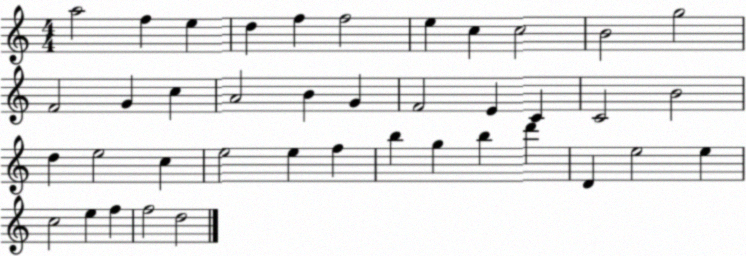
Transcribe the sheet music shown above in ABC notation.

X:1
T:
M:4/4
L:1/8
K:C
a4 f2 e2 | d2 f2 f4 | e2 c2 c4 | B4 g4 |
F4 G2 c2 | A4 B2 G2 | F4 E2 C2 | C4 B4 |
d2 e4 c2 | e4 e2 f2 | b2 g2 b2 d'2 | D2 e4 e2 |
c4 e2 f2 | f4 d4 |]